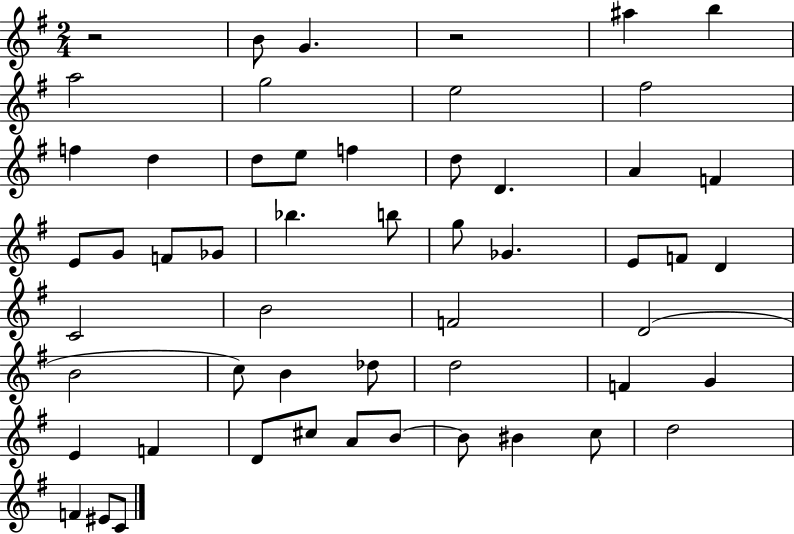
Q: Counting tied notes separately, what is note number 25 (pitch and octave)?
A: Gb4